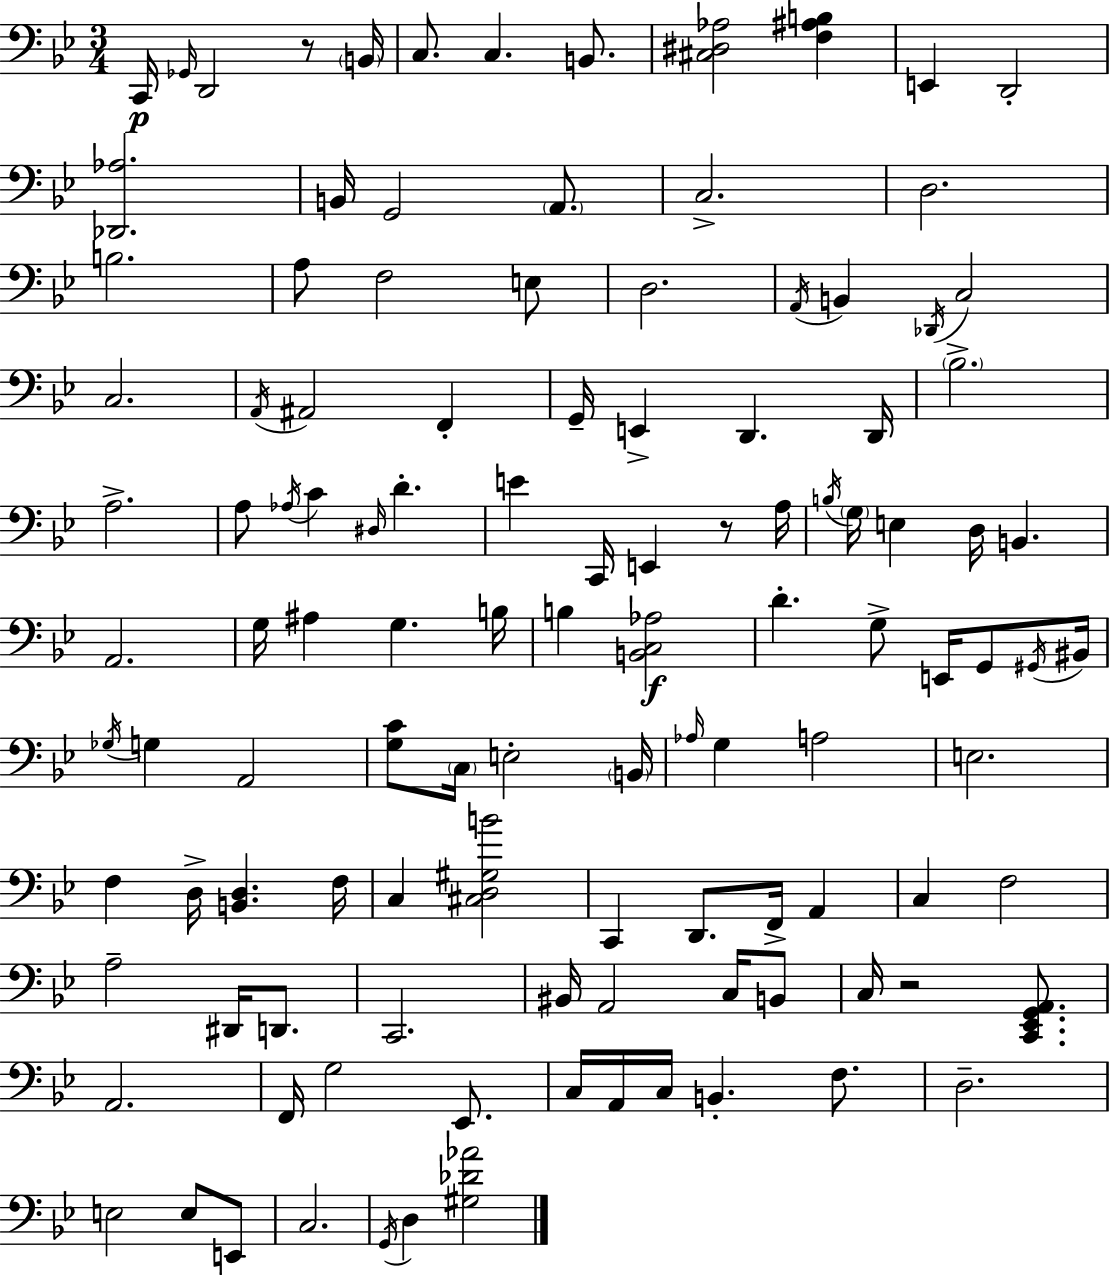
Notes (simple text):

C2/s {Gb2/s} D2/h R/e B2/s C3/e. C3/q. B2/e. [C#3,D#3,Ab3]/h [F3,A#3,B3]/q E2/q D2/h [Db2,Ab3]/h. B2/s G2/h A2/e. C3/h. D3/h. B3/h. A3/e F3/h E3/e D3/h. {A2/s} B2/q {Db2/s} C3/h C3/h. {A2/s} A#2/h F2/q G2/s E2/q D2/q. D2/s Bb3/h. A3/h. A3/e {Ab3/s} C4/q {D#3/s} D4/q. E4/q C2/s E2/q R/e A3/s {B3/s} G3/s E3/q D3/s B2/q. A2/h. G3/s A#3/q G3/q. B3/s B3/q [B2,C3,Ab3]/h D4/q. G3/e E2/s G2/e {G#2/s} B#2/s {Gb3/s} G3/q A2/h [G3,C4]/e C3/s E3/h B2/s {Ab3/s} G3/q A3/h E3/h. F3/q D3/s [B2,D3]/q. F3/s C3/q [C#3,D3,G#3,B4]/h C2/q D2/e. F2/s A2/q C3/q F3/h A3/h D#2/s D2/e. C2/h. B#2/s A2/h C3/s B2/e C3/s R/h [C2,Eb2,G2,A2]/e. A2/h. F2/s G3/h Eb2/e. C3/s A2/s C3/s B2/q. F3/e. D3/h. E3/h E3/e E2/e C3/h. {G2/s} D3/q [G#3,Db4,Ab4]/h